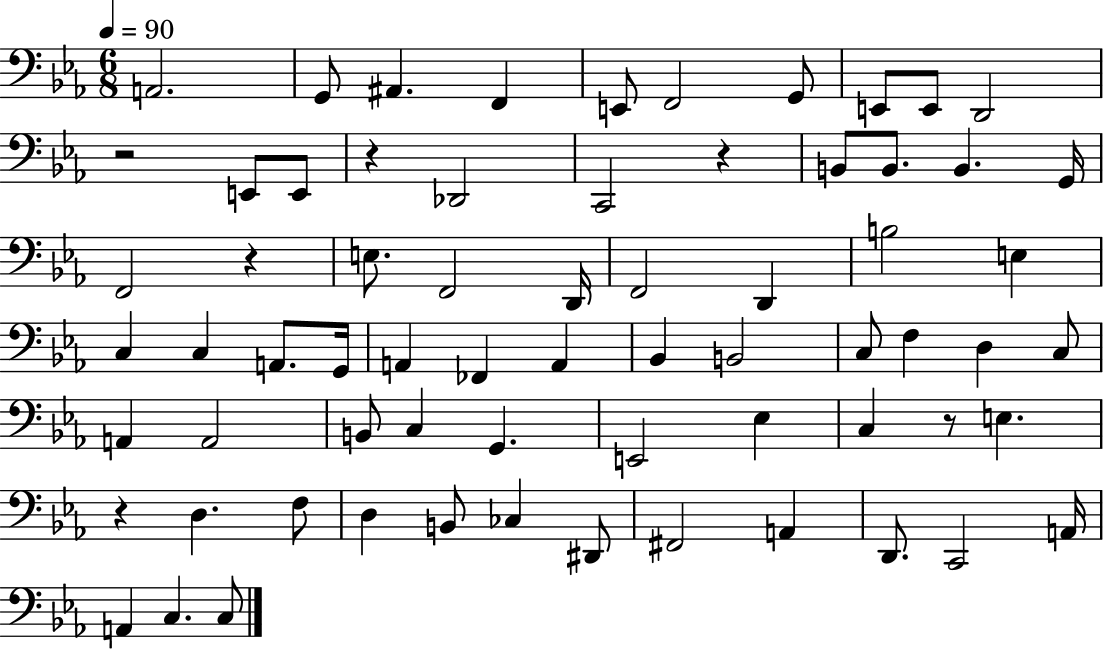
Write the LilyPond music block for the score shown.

{
  \clef bass
  \numericTimeSignature
  \time 6/8
  \key ees \major
  \tempo 4 = 90
  a,2. | g,8 ais,4. f,4 | e,8 f,2 g,8 | e,8 e,8 d,2 | \break r2 e,8 e,8 | r4 des,2 | c,2 r4 | b,8 b,8. b,4. g,16 | \break f,2 r4 | e8. f,2 d,16 | f,2 d,4 | b2 e4 | \break c4 c4 a,8. g,16 | a,4 fes,4 a,4 | bes,4 b,2 | c8 f4 d4 c8 | \break a,4 a,2 | b,8 c4 g,4. | e,2 ees4 | c4 r8 e4. | \break r4 d4. f8 | d4 b,8 ces4 dis,8 | fis,2 a,4 | d,8. c,2 a,16 | \break a,4 c4. c8 | \bar "|."
}